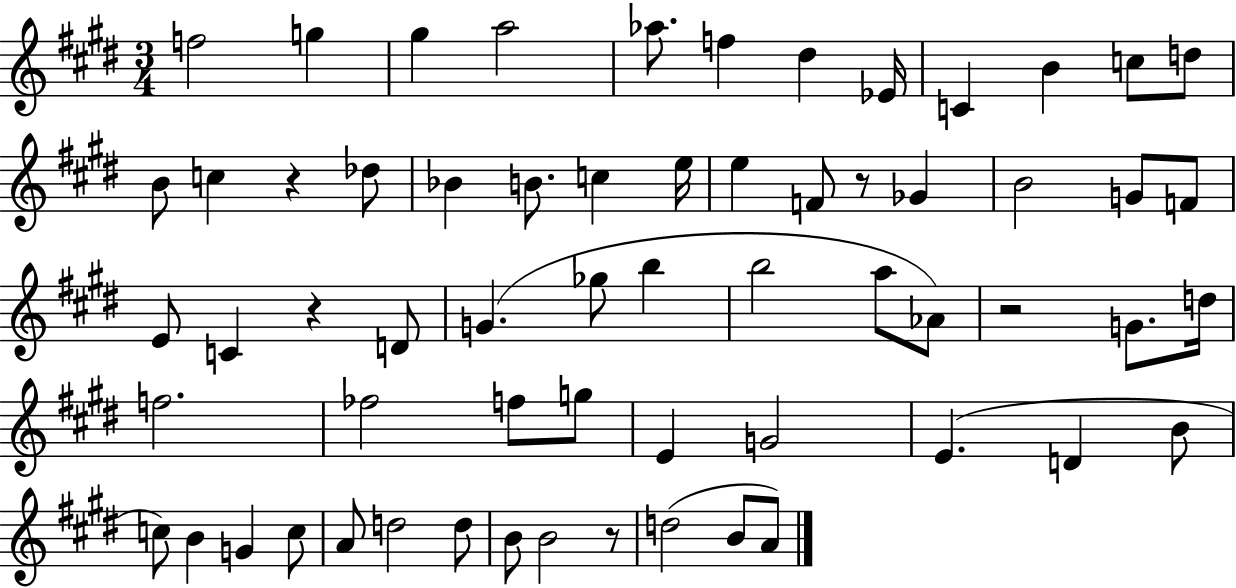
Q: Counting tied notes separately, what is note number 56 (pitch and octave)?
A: B4